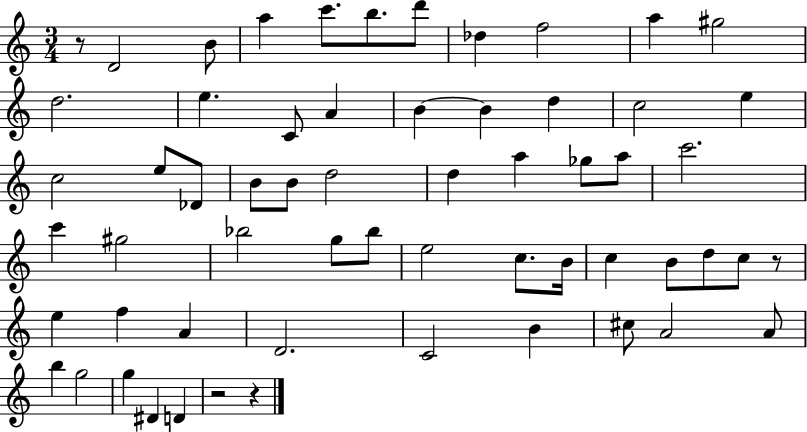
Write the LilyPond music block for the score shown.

{
  \clef treble
  \numericTimeSignature
  \time 3/4
  \key c \major
  r8 d'2 b'8 | a''4 c'''8. b''8. d'''8 | des''4 f''2 | a''4 gis''2 | \break d''2. | e''4. c'8 a'4 | b'4~ b'4 d''4 | c''2 e''4 | \break c''2 e''8 des'8 | b'8 b'8 d''2 | d''4 a''4 ges''8 a''8 | c'''2. | \break c'''4 gis''2 | bes''2 g''8 bes''8 | e''2 c''8. b'16 | c''4 b'8 d''8 c''8 r8 | \break e''4 f''4 a'4 | d'2. | c'2 b'4 | cis''8 a'2 a'8 | \break b''4 g''2 | g''4 dis'4 d'4 | r2 r4 | \bar "|."
}